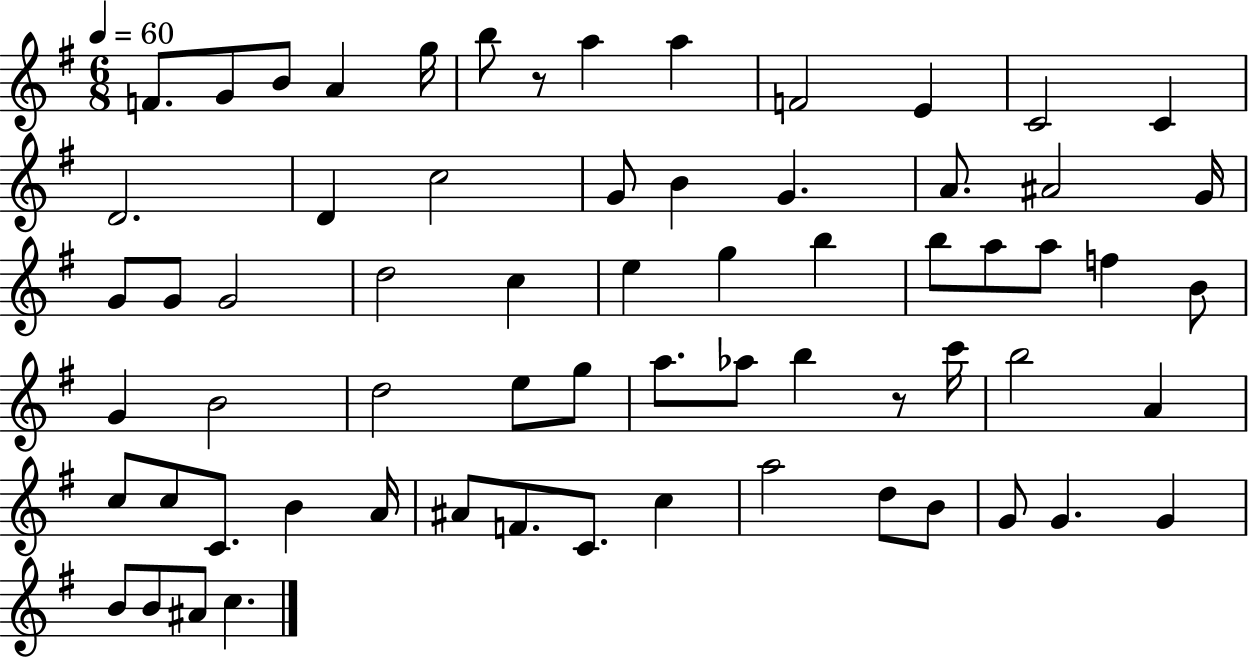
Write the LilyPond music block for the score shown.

{
  \clef treble
  \numericTimeSignature
  \time 6/8
  \key g \major
  \tempo 4 = 60
  f'8. g'8 b'8 a'4 g''16 | b''8 r8 a''4 a''4 | f'2 e'4 | c'2 c'4 | \break d'2. | d'4 c''2 | g'8 b'4 g'4. | a'8. ais'2 g'16 | \break g'8 g'8 g'2 | d''2 c''4 | e''4 g''4 b''4 | b''8 a''8 a''8 f''4 b'8 | \break g'4 b'2 | d''2 e''8 g''8 | a''8. aes''8 b''4 r8 c'''16 | b''2 a'4 | \break c''8 c''8 c'8. b'4 a'16 | ais'8 f'8. c'8. c''4 | a''2 d''8 b'8 | g'8 g'4. g'4 | \break b'8 b'8 ais'8 c''4. | \bar "|."
}